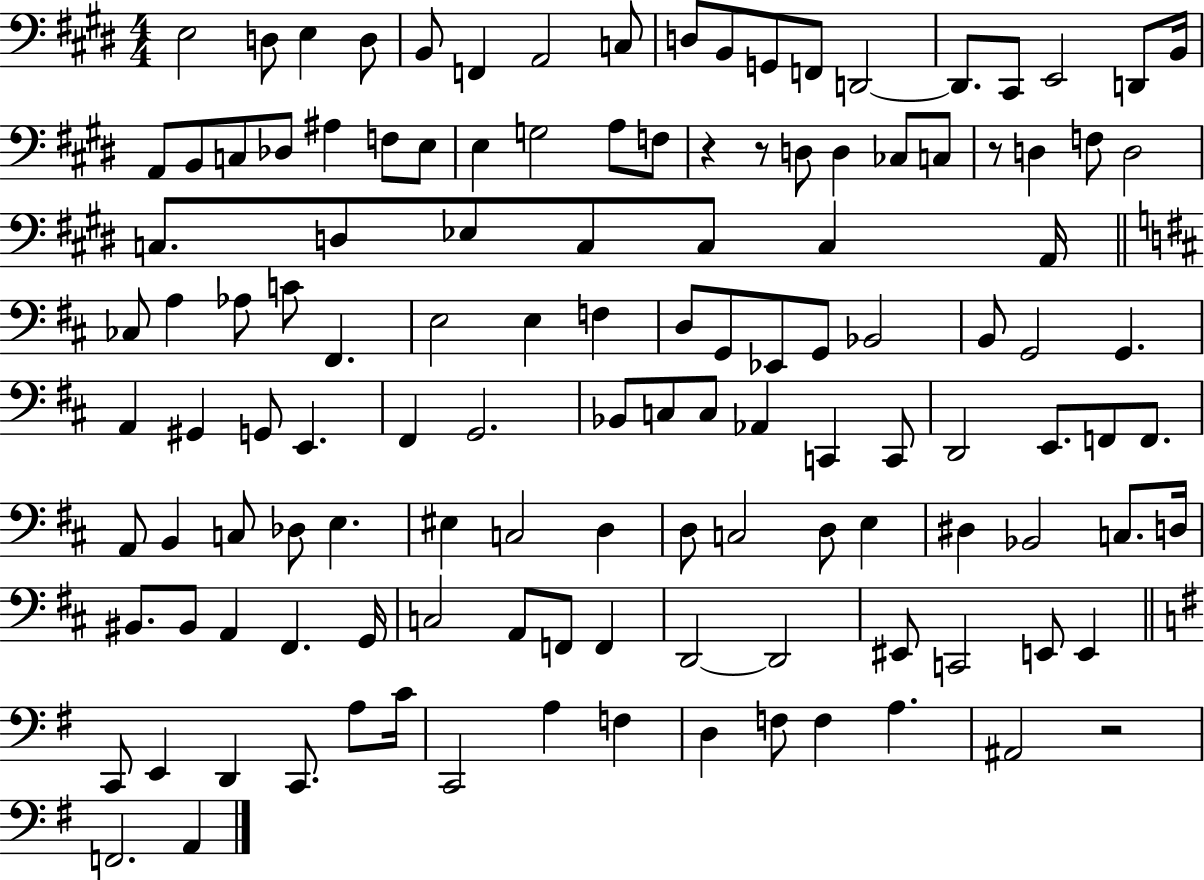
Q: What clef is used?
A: bass